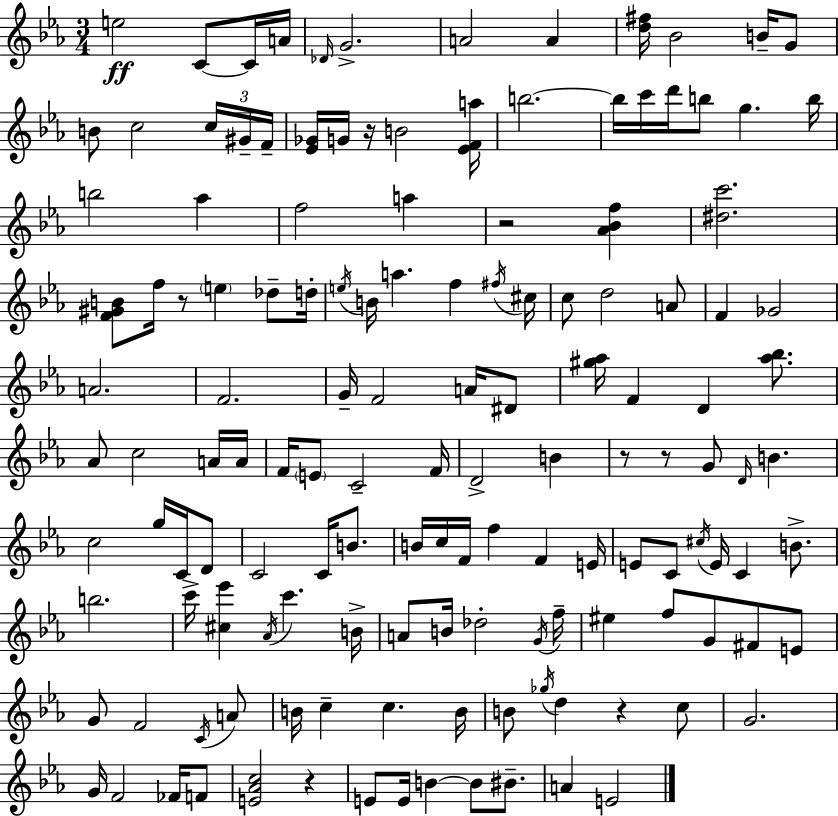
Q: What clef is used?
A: treble